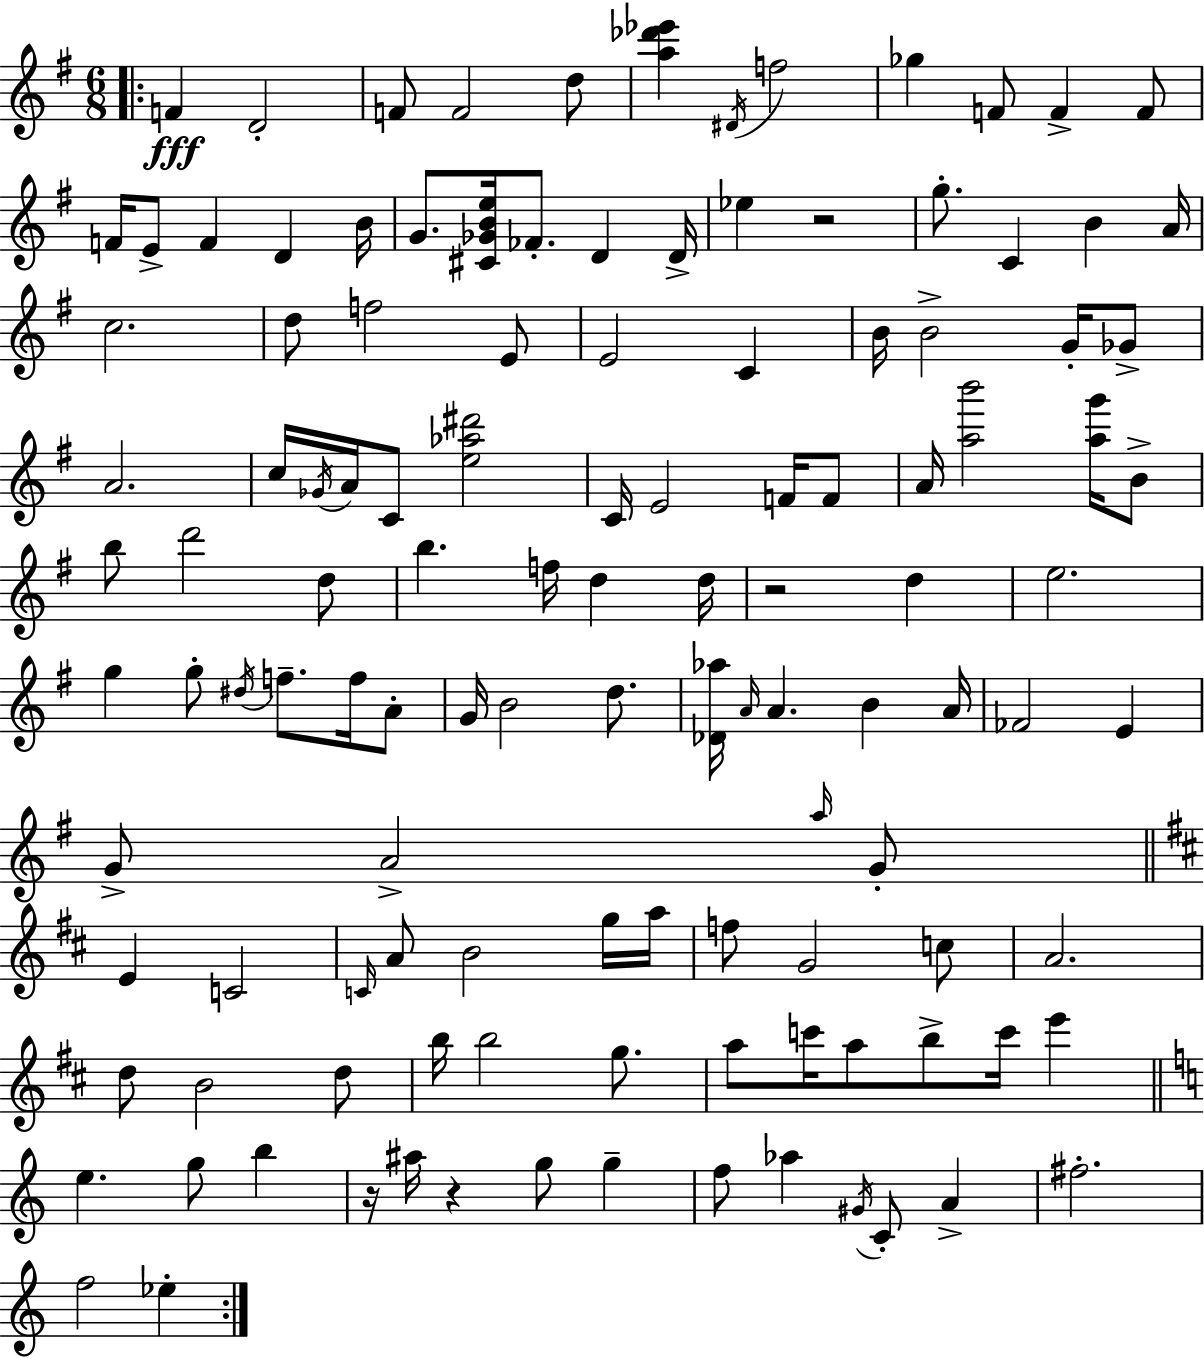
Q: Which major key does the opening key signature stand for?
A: G major